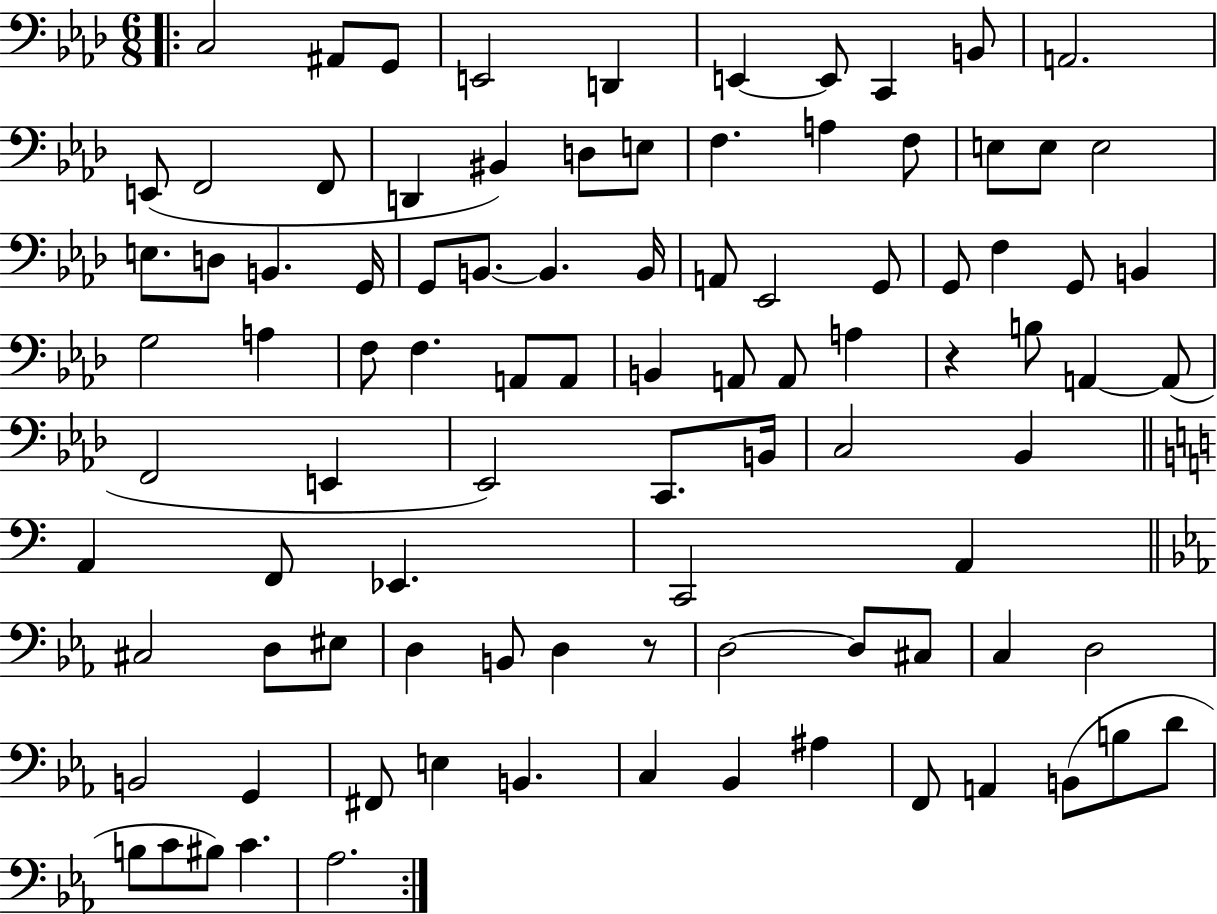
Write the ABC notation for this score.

X:1
T:
M:6/8
L:1/8
K:Ab clef=bass
|: C,4 ^A,, G,, | =E,,4 =D,,2 | =E,,2- =E,, C,,2 =B,, | =A,,6 |
(=E,, F,,4 F,, | =D,,2 ^B,,2) =D, =E, | F,3 =A,2 F, | =E, =E, =E,4 |
=E,3/2 =D, =B,,3 G,,/2 | G,, =B,,3/2- =B,,3 =B,,/2 | =A,, E,,4 G,, | G,, F,2 G,, =B,,2 |
G,4 =A,2 | F, F,3 =A,, =A,, | =B,,2 =A,, =A,, =A,2 | z2 =B, =A,,2- (=A,, |
F,,4 =E,,2 | E,,4) C,,3/2 =B,,/2 | C,4 B,,2 ||
K:C clef=bass
A,,2 F,, _E,,3 | C,,4 A,,2 ||
K:Eb clef=bass
^C,4 D, ^E, | D,2 =B,, D,2 z | D,4- D, ^C, | C,2 D,4 |
=B,,4 G,,2 | ^F,, =E,2 =B,,3 | C,2 B,,2 ^A,2 | F,, =A,,2 (=B,, =B, D |
=B, C ^B,) C3 | A,6 :|